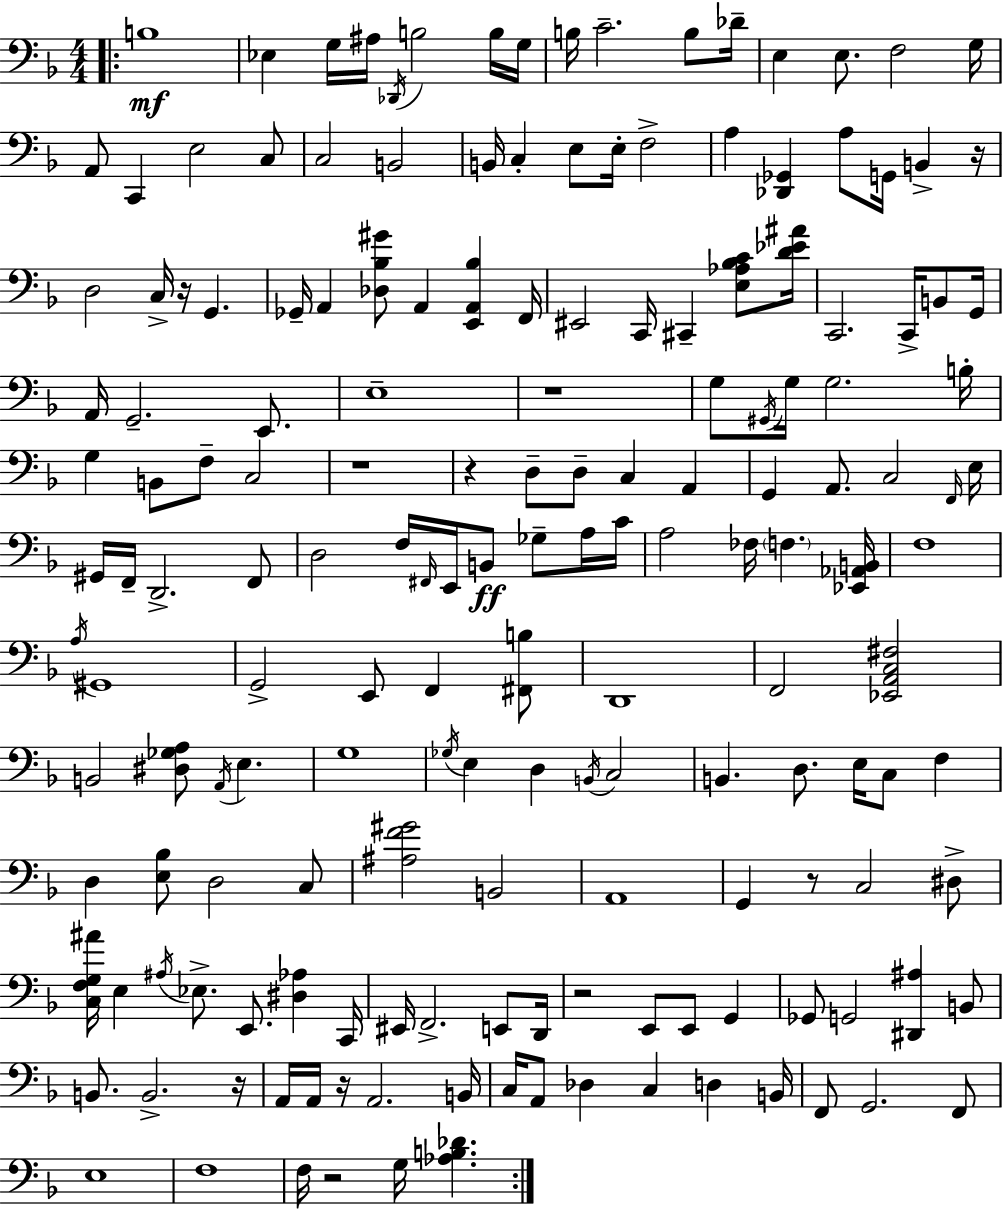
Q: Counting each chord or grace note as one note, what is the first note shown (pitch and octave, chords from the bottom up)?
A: B3